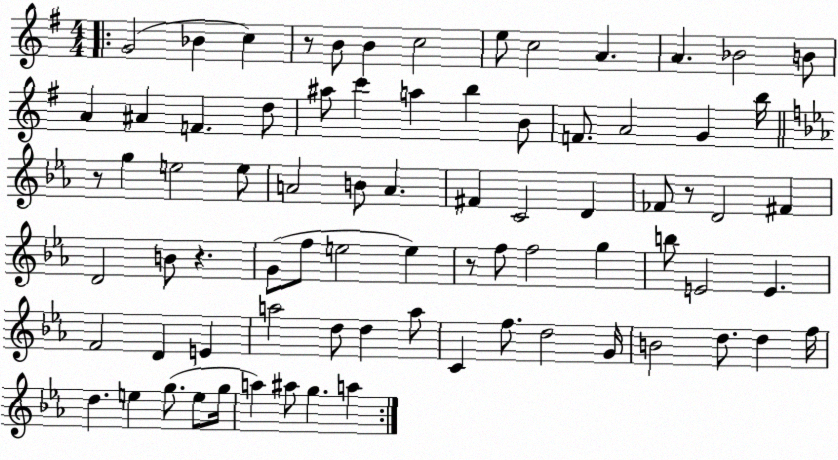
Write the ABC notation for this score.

X:1
T:
M:4/4
L:1/8
K:G
|: (G4 _B2 c2) | z B B2 c4 | e c4 A3 | A3 _B4 =B |
A2 ^A2 =F3 d | ^a c'2 =a2 b2 B | =F3/2 A4 G2 b/2 ||
K:Eb
z g2 =e4 =e | =A4 =B =A3 | ^F2 C4 D2 | _F z D4 ^F2 |
D4 =B z3 | (G f =e4 =e2) | z f f4 g2 | =b =E4 =E3 |
F4 D2 =E2 | =a4 d d2 =a | C2 f3/2 d4 G/2 | =B4 d3/2 d2 f/2 |
d3 =e2 (g3/2 =e g/2 | =a2) ^a g3 =a2 :|